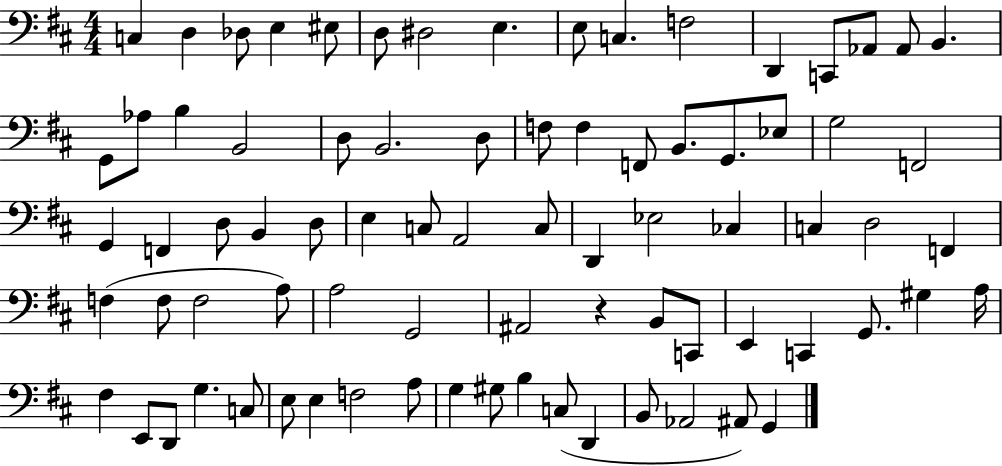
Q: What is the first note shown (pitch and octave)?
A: C3